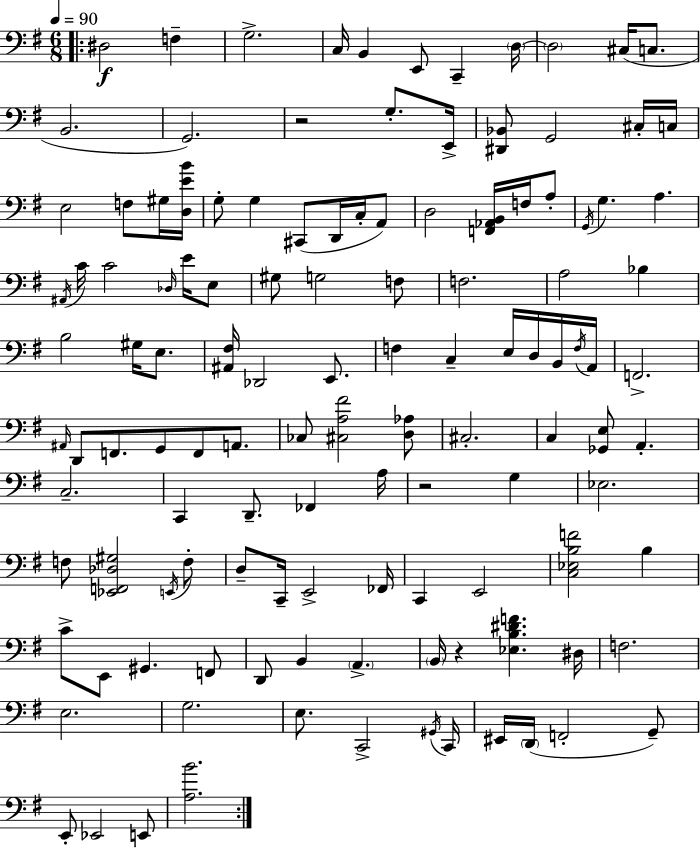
D#3/h F3/q G3/h. C3/s B2/q E2/e C2/q D3/s D3/h C#3/s C3/e. B2/h. G2/h. R/h G3/e. E2/s [D#2,Bb2]/e G2/h C#3/s C3/s E3/h F3/e G#3/s [D3,E4,B4]/s G3/e G3/q C#2/e D2/s C3/s A2/e D3/h [F2,Ab2,B2]/s F3/s A3/e {G2/s} G3/q. A3/q. {A#2/s} C4/s C4/h {Db3/s} E4/s E3/e G#3/e G3/h F3/e F3/h. A3/h Bb3/q B3/h G#3/s E3/e. [A#2,F#3]/s Db2/h E2/e. F3/q C3/q E3/s D3/s B2/s {F3/s} A2/s F2/h. {A#2/s} D2/e F2/e. G2/e F2/e A2/e. Cb3/e [C#3,A3,F#4]/h [D3,Ab3]/e C#3/h. C3/q [Gb2,E3]/e A2/q. C3/h. C2/q D2/e. Fb2/q A3/s R/h G3/q Eb3/h. F3/e [Eb2,F2,Db3,G#3]/h {E2/s} F3/e D3/e C2/s E2/h Fb2/s C2/q E2/h [C3,Eb3,B3,F4]/h B3/q C4/e E2/e G#2/q. F2/e D2/e B2/q A2/q. B2/s R/q [Eb3,B3,D#4,F4]/q. D#3/s F3/h. E3/h. G3/h. E3/e. C2/h {G#2/s} C2/s E#2/s D2/s F2/h G2/e E2/e Eb2/h E2/e [A3,B4]/h.